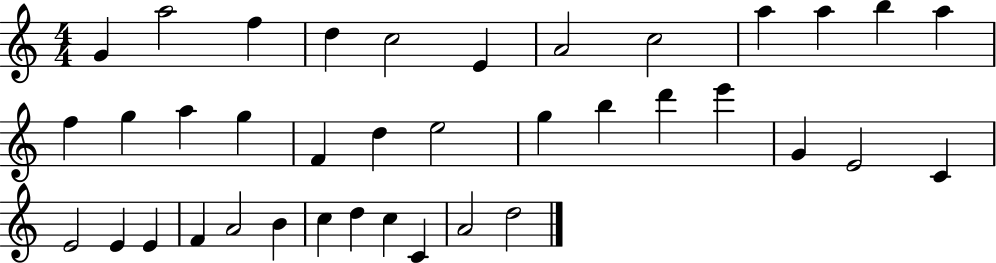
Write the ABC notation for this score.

X:1
T:
M:4/4
L:1/8
K:C
G2 a4 f2 | d2 c4 E2 | A4 c4 | a2 a2 b2 a2 |
f2 g2 a2 g2 | F2 d2 e4 | g2 b2 d'2 e'2 | G2 E4 C2 |
E4 E2 E2 | F2 A4 B2 | c2 d2 c2 C2 | A4 d4 |]